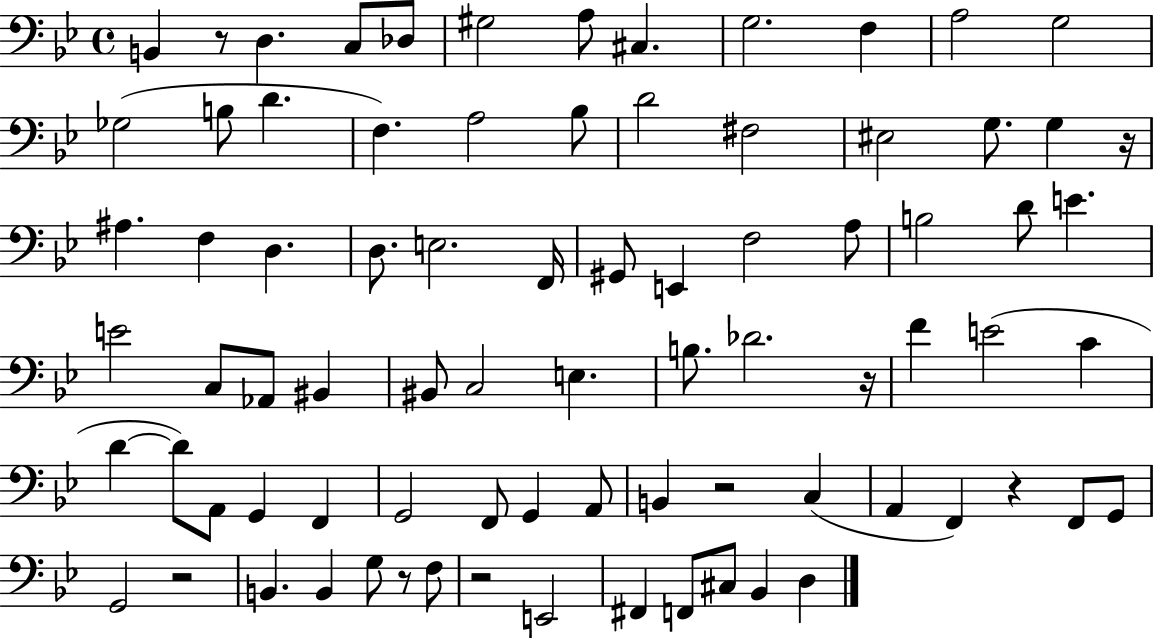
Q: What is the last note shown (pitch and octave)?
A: D3